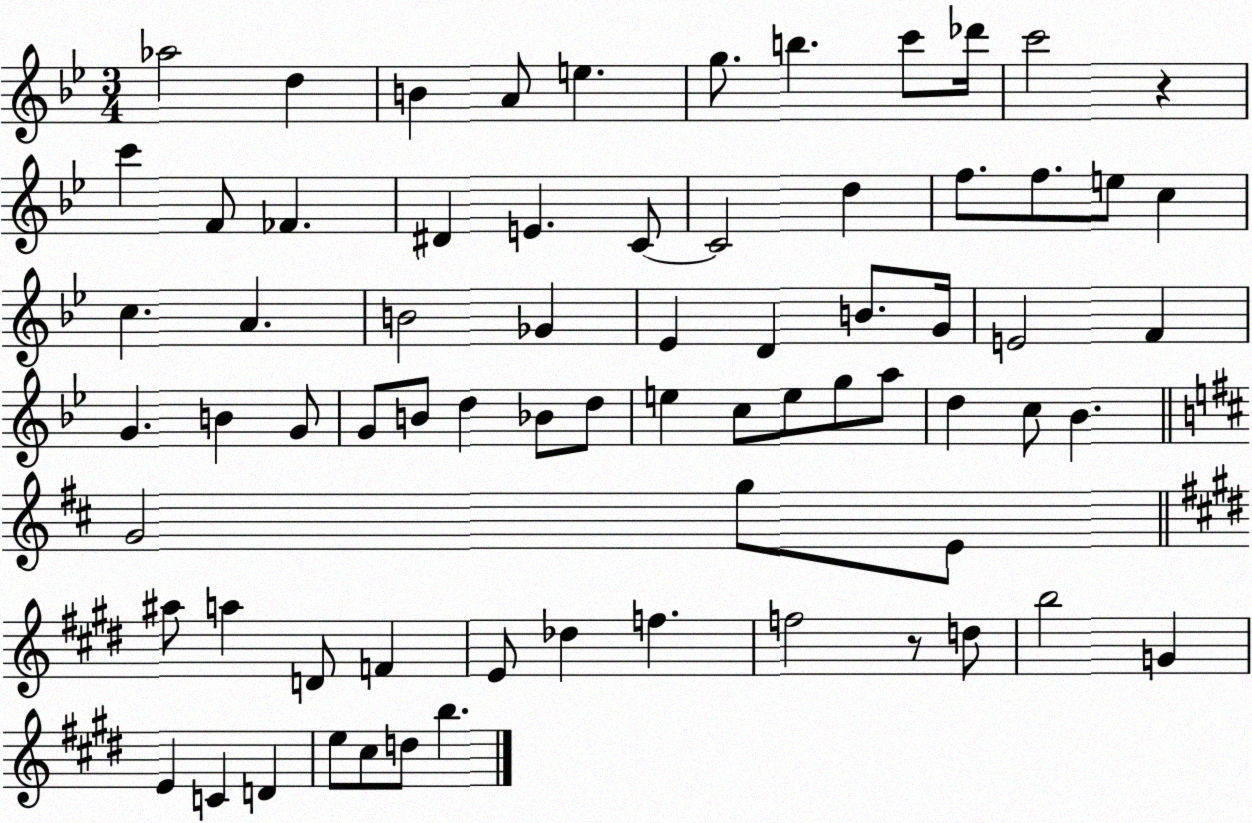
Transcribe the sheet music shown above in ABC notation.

X:1
T:
M:3/4
L:1/8
K:Bb
_a4 d2 | =B2 A =e3 | g3/2 =b3 c' _d'/2 | c'4 z2 |
c'2 F _F3 | ^D2 =E3 C- | C4 d2 | f3/2 f3/2 =e c2 |
c3 A3 | =B4 _G2 | E2 D2 =B3/2 G/2 | =E4 F2 |
G3 =B2 G | G =B d2 _B d | =e2 c =e g a | d2 c B3 ||
K:D
G4 g E ||
K:E
^a =a2 =D =F2 | E _d2 =f3 | =f4 z =d | b4 =G2 |
E2 =C2 =D2 | e c =d b3 |]